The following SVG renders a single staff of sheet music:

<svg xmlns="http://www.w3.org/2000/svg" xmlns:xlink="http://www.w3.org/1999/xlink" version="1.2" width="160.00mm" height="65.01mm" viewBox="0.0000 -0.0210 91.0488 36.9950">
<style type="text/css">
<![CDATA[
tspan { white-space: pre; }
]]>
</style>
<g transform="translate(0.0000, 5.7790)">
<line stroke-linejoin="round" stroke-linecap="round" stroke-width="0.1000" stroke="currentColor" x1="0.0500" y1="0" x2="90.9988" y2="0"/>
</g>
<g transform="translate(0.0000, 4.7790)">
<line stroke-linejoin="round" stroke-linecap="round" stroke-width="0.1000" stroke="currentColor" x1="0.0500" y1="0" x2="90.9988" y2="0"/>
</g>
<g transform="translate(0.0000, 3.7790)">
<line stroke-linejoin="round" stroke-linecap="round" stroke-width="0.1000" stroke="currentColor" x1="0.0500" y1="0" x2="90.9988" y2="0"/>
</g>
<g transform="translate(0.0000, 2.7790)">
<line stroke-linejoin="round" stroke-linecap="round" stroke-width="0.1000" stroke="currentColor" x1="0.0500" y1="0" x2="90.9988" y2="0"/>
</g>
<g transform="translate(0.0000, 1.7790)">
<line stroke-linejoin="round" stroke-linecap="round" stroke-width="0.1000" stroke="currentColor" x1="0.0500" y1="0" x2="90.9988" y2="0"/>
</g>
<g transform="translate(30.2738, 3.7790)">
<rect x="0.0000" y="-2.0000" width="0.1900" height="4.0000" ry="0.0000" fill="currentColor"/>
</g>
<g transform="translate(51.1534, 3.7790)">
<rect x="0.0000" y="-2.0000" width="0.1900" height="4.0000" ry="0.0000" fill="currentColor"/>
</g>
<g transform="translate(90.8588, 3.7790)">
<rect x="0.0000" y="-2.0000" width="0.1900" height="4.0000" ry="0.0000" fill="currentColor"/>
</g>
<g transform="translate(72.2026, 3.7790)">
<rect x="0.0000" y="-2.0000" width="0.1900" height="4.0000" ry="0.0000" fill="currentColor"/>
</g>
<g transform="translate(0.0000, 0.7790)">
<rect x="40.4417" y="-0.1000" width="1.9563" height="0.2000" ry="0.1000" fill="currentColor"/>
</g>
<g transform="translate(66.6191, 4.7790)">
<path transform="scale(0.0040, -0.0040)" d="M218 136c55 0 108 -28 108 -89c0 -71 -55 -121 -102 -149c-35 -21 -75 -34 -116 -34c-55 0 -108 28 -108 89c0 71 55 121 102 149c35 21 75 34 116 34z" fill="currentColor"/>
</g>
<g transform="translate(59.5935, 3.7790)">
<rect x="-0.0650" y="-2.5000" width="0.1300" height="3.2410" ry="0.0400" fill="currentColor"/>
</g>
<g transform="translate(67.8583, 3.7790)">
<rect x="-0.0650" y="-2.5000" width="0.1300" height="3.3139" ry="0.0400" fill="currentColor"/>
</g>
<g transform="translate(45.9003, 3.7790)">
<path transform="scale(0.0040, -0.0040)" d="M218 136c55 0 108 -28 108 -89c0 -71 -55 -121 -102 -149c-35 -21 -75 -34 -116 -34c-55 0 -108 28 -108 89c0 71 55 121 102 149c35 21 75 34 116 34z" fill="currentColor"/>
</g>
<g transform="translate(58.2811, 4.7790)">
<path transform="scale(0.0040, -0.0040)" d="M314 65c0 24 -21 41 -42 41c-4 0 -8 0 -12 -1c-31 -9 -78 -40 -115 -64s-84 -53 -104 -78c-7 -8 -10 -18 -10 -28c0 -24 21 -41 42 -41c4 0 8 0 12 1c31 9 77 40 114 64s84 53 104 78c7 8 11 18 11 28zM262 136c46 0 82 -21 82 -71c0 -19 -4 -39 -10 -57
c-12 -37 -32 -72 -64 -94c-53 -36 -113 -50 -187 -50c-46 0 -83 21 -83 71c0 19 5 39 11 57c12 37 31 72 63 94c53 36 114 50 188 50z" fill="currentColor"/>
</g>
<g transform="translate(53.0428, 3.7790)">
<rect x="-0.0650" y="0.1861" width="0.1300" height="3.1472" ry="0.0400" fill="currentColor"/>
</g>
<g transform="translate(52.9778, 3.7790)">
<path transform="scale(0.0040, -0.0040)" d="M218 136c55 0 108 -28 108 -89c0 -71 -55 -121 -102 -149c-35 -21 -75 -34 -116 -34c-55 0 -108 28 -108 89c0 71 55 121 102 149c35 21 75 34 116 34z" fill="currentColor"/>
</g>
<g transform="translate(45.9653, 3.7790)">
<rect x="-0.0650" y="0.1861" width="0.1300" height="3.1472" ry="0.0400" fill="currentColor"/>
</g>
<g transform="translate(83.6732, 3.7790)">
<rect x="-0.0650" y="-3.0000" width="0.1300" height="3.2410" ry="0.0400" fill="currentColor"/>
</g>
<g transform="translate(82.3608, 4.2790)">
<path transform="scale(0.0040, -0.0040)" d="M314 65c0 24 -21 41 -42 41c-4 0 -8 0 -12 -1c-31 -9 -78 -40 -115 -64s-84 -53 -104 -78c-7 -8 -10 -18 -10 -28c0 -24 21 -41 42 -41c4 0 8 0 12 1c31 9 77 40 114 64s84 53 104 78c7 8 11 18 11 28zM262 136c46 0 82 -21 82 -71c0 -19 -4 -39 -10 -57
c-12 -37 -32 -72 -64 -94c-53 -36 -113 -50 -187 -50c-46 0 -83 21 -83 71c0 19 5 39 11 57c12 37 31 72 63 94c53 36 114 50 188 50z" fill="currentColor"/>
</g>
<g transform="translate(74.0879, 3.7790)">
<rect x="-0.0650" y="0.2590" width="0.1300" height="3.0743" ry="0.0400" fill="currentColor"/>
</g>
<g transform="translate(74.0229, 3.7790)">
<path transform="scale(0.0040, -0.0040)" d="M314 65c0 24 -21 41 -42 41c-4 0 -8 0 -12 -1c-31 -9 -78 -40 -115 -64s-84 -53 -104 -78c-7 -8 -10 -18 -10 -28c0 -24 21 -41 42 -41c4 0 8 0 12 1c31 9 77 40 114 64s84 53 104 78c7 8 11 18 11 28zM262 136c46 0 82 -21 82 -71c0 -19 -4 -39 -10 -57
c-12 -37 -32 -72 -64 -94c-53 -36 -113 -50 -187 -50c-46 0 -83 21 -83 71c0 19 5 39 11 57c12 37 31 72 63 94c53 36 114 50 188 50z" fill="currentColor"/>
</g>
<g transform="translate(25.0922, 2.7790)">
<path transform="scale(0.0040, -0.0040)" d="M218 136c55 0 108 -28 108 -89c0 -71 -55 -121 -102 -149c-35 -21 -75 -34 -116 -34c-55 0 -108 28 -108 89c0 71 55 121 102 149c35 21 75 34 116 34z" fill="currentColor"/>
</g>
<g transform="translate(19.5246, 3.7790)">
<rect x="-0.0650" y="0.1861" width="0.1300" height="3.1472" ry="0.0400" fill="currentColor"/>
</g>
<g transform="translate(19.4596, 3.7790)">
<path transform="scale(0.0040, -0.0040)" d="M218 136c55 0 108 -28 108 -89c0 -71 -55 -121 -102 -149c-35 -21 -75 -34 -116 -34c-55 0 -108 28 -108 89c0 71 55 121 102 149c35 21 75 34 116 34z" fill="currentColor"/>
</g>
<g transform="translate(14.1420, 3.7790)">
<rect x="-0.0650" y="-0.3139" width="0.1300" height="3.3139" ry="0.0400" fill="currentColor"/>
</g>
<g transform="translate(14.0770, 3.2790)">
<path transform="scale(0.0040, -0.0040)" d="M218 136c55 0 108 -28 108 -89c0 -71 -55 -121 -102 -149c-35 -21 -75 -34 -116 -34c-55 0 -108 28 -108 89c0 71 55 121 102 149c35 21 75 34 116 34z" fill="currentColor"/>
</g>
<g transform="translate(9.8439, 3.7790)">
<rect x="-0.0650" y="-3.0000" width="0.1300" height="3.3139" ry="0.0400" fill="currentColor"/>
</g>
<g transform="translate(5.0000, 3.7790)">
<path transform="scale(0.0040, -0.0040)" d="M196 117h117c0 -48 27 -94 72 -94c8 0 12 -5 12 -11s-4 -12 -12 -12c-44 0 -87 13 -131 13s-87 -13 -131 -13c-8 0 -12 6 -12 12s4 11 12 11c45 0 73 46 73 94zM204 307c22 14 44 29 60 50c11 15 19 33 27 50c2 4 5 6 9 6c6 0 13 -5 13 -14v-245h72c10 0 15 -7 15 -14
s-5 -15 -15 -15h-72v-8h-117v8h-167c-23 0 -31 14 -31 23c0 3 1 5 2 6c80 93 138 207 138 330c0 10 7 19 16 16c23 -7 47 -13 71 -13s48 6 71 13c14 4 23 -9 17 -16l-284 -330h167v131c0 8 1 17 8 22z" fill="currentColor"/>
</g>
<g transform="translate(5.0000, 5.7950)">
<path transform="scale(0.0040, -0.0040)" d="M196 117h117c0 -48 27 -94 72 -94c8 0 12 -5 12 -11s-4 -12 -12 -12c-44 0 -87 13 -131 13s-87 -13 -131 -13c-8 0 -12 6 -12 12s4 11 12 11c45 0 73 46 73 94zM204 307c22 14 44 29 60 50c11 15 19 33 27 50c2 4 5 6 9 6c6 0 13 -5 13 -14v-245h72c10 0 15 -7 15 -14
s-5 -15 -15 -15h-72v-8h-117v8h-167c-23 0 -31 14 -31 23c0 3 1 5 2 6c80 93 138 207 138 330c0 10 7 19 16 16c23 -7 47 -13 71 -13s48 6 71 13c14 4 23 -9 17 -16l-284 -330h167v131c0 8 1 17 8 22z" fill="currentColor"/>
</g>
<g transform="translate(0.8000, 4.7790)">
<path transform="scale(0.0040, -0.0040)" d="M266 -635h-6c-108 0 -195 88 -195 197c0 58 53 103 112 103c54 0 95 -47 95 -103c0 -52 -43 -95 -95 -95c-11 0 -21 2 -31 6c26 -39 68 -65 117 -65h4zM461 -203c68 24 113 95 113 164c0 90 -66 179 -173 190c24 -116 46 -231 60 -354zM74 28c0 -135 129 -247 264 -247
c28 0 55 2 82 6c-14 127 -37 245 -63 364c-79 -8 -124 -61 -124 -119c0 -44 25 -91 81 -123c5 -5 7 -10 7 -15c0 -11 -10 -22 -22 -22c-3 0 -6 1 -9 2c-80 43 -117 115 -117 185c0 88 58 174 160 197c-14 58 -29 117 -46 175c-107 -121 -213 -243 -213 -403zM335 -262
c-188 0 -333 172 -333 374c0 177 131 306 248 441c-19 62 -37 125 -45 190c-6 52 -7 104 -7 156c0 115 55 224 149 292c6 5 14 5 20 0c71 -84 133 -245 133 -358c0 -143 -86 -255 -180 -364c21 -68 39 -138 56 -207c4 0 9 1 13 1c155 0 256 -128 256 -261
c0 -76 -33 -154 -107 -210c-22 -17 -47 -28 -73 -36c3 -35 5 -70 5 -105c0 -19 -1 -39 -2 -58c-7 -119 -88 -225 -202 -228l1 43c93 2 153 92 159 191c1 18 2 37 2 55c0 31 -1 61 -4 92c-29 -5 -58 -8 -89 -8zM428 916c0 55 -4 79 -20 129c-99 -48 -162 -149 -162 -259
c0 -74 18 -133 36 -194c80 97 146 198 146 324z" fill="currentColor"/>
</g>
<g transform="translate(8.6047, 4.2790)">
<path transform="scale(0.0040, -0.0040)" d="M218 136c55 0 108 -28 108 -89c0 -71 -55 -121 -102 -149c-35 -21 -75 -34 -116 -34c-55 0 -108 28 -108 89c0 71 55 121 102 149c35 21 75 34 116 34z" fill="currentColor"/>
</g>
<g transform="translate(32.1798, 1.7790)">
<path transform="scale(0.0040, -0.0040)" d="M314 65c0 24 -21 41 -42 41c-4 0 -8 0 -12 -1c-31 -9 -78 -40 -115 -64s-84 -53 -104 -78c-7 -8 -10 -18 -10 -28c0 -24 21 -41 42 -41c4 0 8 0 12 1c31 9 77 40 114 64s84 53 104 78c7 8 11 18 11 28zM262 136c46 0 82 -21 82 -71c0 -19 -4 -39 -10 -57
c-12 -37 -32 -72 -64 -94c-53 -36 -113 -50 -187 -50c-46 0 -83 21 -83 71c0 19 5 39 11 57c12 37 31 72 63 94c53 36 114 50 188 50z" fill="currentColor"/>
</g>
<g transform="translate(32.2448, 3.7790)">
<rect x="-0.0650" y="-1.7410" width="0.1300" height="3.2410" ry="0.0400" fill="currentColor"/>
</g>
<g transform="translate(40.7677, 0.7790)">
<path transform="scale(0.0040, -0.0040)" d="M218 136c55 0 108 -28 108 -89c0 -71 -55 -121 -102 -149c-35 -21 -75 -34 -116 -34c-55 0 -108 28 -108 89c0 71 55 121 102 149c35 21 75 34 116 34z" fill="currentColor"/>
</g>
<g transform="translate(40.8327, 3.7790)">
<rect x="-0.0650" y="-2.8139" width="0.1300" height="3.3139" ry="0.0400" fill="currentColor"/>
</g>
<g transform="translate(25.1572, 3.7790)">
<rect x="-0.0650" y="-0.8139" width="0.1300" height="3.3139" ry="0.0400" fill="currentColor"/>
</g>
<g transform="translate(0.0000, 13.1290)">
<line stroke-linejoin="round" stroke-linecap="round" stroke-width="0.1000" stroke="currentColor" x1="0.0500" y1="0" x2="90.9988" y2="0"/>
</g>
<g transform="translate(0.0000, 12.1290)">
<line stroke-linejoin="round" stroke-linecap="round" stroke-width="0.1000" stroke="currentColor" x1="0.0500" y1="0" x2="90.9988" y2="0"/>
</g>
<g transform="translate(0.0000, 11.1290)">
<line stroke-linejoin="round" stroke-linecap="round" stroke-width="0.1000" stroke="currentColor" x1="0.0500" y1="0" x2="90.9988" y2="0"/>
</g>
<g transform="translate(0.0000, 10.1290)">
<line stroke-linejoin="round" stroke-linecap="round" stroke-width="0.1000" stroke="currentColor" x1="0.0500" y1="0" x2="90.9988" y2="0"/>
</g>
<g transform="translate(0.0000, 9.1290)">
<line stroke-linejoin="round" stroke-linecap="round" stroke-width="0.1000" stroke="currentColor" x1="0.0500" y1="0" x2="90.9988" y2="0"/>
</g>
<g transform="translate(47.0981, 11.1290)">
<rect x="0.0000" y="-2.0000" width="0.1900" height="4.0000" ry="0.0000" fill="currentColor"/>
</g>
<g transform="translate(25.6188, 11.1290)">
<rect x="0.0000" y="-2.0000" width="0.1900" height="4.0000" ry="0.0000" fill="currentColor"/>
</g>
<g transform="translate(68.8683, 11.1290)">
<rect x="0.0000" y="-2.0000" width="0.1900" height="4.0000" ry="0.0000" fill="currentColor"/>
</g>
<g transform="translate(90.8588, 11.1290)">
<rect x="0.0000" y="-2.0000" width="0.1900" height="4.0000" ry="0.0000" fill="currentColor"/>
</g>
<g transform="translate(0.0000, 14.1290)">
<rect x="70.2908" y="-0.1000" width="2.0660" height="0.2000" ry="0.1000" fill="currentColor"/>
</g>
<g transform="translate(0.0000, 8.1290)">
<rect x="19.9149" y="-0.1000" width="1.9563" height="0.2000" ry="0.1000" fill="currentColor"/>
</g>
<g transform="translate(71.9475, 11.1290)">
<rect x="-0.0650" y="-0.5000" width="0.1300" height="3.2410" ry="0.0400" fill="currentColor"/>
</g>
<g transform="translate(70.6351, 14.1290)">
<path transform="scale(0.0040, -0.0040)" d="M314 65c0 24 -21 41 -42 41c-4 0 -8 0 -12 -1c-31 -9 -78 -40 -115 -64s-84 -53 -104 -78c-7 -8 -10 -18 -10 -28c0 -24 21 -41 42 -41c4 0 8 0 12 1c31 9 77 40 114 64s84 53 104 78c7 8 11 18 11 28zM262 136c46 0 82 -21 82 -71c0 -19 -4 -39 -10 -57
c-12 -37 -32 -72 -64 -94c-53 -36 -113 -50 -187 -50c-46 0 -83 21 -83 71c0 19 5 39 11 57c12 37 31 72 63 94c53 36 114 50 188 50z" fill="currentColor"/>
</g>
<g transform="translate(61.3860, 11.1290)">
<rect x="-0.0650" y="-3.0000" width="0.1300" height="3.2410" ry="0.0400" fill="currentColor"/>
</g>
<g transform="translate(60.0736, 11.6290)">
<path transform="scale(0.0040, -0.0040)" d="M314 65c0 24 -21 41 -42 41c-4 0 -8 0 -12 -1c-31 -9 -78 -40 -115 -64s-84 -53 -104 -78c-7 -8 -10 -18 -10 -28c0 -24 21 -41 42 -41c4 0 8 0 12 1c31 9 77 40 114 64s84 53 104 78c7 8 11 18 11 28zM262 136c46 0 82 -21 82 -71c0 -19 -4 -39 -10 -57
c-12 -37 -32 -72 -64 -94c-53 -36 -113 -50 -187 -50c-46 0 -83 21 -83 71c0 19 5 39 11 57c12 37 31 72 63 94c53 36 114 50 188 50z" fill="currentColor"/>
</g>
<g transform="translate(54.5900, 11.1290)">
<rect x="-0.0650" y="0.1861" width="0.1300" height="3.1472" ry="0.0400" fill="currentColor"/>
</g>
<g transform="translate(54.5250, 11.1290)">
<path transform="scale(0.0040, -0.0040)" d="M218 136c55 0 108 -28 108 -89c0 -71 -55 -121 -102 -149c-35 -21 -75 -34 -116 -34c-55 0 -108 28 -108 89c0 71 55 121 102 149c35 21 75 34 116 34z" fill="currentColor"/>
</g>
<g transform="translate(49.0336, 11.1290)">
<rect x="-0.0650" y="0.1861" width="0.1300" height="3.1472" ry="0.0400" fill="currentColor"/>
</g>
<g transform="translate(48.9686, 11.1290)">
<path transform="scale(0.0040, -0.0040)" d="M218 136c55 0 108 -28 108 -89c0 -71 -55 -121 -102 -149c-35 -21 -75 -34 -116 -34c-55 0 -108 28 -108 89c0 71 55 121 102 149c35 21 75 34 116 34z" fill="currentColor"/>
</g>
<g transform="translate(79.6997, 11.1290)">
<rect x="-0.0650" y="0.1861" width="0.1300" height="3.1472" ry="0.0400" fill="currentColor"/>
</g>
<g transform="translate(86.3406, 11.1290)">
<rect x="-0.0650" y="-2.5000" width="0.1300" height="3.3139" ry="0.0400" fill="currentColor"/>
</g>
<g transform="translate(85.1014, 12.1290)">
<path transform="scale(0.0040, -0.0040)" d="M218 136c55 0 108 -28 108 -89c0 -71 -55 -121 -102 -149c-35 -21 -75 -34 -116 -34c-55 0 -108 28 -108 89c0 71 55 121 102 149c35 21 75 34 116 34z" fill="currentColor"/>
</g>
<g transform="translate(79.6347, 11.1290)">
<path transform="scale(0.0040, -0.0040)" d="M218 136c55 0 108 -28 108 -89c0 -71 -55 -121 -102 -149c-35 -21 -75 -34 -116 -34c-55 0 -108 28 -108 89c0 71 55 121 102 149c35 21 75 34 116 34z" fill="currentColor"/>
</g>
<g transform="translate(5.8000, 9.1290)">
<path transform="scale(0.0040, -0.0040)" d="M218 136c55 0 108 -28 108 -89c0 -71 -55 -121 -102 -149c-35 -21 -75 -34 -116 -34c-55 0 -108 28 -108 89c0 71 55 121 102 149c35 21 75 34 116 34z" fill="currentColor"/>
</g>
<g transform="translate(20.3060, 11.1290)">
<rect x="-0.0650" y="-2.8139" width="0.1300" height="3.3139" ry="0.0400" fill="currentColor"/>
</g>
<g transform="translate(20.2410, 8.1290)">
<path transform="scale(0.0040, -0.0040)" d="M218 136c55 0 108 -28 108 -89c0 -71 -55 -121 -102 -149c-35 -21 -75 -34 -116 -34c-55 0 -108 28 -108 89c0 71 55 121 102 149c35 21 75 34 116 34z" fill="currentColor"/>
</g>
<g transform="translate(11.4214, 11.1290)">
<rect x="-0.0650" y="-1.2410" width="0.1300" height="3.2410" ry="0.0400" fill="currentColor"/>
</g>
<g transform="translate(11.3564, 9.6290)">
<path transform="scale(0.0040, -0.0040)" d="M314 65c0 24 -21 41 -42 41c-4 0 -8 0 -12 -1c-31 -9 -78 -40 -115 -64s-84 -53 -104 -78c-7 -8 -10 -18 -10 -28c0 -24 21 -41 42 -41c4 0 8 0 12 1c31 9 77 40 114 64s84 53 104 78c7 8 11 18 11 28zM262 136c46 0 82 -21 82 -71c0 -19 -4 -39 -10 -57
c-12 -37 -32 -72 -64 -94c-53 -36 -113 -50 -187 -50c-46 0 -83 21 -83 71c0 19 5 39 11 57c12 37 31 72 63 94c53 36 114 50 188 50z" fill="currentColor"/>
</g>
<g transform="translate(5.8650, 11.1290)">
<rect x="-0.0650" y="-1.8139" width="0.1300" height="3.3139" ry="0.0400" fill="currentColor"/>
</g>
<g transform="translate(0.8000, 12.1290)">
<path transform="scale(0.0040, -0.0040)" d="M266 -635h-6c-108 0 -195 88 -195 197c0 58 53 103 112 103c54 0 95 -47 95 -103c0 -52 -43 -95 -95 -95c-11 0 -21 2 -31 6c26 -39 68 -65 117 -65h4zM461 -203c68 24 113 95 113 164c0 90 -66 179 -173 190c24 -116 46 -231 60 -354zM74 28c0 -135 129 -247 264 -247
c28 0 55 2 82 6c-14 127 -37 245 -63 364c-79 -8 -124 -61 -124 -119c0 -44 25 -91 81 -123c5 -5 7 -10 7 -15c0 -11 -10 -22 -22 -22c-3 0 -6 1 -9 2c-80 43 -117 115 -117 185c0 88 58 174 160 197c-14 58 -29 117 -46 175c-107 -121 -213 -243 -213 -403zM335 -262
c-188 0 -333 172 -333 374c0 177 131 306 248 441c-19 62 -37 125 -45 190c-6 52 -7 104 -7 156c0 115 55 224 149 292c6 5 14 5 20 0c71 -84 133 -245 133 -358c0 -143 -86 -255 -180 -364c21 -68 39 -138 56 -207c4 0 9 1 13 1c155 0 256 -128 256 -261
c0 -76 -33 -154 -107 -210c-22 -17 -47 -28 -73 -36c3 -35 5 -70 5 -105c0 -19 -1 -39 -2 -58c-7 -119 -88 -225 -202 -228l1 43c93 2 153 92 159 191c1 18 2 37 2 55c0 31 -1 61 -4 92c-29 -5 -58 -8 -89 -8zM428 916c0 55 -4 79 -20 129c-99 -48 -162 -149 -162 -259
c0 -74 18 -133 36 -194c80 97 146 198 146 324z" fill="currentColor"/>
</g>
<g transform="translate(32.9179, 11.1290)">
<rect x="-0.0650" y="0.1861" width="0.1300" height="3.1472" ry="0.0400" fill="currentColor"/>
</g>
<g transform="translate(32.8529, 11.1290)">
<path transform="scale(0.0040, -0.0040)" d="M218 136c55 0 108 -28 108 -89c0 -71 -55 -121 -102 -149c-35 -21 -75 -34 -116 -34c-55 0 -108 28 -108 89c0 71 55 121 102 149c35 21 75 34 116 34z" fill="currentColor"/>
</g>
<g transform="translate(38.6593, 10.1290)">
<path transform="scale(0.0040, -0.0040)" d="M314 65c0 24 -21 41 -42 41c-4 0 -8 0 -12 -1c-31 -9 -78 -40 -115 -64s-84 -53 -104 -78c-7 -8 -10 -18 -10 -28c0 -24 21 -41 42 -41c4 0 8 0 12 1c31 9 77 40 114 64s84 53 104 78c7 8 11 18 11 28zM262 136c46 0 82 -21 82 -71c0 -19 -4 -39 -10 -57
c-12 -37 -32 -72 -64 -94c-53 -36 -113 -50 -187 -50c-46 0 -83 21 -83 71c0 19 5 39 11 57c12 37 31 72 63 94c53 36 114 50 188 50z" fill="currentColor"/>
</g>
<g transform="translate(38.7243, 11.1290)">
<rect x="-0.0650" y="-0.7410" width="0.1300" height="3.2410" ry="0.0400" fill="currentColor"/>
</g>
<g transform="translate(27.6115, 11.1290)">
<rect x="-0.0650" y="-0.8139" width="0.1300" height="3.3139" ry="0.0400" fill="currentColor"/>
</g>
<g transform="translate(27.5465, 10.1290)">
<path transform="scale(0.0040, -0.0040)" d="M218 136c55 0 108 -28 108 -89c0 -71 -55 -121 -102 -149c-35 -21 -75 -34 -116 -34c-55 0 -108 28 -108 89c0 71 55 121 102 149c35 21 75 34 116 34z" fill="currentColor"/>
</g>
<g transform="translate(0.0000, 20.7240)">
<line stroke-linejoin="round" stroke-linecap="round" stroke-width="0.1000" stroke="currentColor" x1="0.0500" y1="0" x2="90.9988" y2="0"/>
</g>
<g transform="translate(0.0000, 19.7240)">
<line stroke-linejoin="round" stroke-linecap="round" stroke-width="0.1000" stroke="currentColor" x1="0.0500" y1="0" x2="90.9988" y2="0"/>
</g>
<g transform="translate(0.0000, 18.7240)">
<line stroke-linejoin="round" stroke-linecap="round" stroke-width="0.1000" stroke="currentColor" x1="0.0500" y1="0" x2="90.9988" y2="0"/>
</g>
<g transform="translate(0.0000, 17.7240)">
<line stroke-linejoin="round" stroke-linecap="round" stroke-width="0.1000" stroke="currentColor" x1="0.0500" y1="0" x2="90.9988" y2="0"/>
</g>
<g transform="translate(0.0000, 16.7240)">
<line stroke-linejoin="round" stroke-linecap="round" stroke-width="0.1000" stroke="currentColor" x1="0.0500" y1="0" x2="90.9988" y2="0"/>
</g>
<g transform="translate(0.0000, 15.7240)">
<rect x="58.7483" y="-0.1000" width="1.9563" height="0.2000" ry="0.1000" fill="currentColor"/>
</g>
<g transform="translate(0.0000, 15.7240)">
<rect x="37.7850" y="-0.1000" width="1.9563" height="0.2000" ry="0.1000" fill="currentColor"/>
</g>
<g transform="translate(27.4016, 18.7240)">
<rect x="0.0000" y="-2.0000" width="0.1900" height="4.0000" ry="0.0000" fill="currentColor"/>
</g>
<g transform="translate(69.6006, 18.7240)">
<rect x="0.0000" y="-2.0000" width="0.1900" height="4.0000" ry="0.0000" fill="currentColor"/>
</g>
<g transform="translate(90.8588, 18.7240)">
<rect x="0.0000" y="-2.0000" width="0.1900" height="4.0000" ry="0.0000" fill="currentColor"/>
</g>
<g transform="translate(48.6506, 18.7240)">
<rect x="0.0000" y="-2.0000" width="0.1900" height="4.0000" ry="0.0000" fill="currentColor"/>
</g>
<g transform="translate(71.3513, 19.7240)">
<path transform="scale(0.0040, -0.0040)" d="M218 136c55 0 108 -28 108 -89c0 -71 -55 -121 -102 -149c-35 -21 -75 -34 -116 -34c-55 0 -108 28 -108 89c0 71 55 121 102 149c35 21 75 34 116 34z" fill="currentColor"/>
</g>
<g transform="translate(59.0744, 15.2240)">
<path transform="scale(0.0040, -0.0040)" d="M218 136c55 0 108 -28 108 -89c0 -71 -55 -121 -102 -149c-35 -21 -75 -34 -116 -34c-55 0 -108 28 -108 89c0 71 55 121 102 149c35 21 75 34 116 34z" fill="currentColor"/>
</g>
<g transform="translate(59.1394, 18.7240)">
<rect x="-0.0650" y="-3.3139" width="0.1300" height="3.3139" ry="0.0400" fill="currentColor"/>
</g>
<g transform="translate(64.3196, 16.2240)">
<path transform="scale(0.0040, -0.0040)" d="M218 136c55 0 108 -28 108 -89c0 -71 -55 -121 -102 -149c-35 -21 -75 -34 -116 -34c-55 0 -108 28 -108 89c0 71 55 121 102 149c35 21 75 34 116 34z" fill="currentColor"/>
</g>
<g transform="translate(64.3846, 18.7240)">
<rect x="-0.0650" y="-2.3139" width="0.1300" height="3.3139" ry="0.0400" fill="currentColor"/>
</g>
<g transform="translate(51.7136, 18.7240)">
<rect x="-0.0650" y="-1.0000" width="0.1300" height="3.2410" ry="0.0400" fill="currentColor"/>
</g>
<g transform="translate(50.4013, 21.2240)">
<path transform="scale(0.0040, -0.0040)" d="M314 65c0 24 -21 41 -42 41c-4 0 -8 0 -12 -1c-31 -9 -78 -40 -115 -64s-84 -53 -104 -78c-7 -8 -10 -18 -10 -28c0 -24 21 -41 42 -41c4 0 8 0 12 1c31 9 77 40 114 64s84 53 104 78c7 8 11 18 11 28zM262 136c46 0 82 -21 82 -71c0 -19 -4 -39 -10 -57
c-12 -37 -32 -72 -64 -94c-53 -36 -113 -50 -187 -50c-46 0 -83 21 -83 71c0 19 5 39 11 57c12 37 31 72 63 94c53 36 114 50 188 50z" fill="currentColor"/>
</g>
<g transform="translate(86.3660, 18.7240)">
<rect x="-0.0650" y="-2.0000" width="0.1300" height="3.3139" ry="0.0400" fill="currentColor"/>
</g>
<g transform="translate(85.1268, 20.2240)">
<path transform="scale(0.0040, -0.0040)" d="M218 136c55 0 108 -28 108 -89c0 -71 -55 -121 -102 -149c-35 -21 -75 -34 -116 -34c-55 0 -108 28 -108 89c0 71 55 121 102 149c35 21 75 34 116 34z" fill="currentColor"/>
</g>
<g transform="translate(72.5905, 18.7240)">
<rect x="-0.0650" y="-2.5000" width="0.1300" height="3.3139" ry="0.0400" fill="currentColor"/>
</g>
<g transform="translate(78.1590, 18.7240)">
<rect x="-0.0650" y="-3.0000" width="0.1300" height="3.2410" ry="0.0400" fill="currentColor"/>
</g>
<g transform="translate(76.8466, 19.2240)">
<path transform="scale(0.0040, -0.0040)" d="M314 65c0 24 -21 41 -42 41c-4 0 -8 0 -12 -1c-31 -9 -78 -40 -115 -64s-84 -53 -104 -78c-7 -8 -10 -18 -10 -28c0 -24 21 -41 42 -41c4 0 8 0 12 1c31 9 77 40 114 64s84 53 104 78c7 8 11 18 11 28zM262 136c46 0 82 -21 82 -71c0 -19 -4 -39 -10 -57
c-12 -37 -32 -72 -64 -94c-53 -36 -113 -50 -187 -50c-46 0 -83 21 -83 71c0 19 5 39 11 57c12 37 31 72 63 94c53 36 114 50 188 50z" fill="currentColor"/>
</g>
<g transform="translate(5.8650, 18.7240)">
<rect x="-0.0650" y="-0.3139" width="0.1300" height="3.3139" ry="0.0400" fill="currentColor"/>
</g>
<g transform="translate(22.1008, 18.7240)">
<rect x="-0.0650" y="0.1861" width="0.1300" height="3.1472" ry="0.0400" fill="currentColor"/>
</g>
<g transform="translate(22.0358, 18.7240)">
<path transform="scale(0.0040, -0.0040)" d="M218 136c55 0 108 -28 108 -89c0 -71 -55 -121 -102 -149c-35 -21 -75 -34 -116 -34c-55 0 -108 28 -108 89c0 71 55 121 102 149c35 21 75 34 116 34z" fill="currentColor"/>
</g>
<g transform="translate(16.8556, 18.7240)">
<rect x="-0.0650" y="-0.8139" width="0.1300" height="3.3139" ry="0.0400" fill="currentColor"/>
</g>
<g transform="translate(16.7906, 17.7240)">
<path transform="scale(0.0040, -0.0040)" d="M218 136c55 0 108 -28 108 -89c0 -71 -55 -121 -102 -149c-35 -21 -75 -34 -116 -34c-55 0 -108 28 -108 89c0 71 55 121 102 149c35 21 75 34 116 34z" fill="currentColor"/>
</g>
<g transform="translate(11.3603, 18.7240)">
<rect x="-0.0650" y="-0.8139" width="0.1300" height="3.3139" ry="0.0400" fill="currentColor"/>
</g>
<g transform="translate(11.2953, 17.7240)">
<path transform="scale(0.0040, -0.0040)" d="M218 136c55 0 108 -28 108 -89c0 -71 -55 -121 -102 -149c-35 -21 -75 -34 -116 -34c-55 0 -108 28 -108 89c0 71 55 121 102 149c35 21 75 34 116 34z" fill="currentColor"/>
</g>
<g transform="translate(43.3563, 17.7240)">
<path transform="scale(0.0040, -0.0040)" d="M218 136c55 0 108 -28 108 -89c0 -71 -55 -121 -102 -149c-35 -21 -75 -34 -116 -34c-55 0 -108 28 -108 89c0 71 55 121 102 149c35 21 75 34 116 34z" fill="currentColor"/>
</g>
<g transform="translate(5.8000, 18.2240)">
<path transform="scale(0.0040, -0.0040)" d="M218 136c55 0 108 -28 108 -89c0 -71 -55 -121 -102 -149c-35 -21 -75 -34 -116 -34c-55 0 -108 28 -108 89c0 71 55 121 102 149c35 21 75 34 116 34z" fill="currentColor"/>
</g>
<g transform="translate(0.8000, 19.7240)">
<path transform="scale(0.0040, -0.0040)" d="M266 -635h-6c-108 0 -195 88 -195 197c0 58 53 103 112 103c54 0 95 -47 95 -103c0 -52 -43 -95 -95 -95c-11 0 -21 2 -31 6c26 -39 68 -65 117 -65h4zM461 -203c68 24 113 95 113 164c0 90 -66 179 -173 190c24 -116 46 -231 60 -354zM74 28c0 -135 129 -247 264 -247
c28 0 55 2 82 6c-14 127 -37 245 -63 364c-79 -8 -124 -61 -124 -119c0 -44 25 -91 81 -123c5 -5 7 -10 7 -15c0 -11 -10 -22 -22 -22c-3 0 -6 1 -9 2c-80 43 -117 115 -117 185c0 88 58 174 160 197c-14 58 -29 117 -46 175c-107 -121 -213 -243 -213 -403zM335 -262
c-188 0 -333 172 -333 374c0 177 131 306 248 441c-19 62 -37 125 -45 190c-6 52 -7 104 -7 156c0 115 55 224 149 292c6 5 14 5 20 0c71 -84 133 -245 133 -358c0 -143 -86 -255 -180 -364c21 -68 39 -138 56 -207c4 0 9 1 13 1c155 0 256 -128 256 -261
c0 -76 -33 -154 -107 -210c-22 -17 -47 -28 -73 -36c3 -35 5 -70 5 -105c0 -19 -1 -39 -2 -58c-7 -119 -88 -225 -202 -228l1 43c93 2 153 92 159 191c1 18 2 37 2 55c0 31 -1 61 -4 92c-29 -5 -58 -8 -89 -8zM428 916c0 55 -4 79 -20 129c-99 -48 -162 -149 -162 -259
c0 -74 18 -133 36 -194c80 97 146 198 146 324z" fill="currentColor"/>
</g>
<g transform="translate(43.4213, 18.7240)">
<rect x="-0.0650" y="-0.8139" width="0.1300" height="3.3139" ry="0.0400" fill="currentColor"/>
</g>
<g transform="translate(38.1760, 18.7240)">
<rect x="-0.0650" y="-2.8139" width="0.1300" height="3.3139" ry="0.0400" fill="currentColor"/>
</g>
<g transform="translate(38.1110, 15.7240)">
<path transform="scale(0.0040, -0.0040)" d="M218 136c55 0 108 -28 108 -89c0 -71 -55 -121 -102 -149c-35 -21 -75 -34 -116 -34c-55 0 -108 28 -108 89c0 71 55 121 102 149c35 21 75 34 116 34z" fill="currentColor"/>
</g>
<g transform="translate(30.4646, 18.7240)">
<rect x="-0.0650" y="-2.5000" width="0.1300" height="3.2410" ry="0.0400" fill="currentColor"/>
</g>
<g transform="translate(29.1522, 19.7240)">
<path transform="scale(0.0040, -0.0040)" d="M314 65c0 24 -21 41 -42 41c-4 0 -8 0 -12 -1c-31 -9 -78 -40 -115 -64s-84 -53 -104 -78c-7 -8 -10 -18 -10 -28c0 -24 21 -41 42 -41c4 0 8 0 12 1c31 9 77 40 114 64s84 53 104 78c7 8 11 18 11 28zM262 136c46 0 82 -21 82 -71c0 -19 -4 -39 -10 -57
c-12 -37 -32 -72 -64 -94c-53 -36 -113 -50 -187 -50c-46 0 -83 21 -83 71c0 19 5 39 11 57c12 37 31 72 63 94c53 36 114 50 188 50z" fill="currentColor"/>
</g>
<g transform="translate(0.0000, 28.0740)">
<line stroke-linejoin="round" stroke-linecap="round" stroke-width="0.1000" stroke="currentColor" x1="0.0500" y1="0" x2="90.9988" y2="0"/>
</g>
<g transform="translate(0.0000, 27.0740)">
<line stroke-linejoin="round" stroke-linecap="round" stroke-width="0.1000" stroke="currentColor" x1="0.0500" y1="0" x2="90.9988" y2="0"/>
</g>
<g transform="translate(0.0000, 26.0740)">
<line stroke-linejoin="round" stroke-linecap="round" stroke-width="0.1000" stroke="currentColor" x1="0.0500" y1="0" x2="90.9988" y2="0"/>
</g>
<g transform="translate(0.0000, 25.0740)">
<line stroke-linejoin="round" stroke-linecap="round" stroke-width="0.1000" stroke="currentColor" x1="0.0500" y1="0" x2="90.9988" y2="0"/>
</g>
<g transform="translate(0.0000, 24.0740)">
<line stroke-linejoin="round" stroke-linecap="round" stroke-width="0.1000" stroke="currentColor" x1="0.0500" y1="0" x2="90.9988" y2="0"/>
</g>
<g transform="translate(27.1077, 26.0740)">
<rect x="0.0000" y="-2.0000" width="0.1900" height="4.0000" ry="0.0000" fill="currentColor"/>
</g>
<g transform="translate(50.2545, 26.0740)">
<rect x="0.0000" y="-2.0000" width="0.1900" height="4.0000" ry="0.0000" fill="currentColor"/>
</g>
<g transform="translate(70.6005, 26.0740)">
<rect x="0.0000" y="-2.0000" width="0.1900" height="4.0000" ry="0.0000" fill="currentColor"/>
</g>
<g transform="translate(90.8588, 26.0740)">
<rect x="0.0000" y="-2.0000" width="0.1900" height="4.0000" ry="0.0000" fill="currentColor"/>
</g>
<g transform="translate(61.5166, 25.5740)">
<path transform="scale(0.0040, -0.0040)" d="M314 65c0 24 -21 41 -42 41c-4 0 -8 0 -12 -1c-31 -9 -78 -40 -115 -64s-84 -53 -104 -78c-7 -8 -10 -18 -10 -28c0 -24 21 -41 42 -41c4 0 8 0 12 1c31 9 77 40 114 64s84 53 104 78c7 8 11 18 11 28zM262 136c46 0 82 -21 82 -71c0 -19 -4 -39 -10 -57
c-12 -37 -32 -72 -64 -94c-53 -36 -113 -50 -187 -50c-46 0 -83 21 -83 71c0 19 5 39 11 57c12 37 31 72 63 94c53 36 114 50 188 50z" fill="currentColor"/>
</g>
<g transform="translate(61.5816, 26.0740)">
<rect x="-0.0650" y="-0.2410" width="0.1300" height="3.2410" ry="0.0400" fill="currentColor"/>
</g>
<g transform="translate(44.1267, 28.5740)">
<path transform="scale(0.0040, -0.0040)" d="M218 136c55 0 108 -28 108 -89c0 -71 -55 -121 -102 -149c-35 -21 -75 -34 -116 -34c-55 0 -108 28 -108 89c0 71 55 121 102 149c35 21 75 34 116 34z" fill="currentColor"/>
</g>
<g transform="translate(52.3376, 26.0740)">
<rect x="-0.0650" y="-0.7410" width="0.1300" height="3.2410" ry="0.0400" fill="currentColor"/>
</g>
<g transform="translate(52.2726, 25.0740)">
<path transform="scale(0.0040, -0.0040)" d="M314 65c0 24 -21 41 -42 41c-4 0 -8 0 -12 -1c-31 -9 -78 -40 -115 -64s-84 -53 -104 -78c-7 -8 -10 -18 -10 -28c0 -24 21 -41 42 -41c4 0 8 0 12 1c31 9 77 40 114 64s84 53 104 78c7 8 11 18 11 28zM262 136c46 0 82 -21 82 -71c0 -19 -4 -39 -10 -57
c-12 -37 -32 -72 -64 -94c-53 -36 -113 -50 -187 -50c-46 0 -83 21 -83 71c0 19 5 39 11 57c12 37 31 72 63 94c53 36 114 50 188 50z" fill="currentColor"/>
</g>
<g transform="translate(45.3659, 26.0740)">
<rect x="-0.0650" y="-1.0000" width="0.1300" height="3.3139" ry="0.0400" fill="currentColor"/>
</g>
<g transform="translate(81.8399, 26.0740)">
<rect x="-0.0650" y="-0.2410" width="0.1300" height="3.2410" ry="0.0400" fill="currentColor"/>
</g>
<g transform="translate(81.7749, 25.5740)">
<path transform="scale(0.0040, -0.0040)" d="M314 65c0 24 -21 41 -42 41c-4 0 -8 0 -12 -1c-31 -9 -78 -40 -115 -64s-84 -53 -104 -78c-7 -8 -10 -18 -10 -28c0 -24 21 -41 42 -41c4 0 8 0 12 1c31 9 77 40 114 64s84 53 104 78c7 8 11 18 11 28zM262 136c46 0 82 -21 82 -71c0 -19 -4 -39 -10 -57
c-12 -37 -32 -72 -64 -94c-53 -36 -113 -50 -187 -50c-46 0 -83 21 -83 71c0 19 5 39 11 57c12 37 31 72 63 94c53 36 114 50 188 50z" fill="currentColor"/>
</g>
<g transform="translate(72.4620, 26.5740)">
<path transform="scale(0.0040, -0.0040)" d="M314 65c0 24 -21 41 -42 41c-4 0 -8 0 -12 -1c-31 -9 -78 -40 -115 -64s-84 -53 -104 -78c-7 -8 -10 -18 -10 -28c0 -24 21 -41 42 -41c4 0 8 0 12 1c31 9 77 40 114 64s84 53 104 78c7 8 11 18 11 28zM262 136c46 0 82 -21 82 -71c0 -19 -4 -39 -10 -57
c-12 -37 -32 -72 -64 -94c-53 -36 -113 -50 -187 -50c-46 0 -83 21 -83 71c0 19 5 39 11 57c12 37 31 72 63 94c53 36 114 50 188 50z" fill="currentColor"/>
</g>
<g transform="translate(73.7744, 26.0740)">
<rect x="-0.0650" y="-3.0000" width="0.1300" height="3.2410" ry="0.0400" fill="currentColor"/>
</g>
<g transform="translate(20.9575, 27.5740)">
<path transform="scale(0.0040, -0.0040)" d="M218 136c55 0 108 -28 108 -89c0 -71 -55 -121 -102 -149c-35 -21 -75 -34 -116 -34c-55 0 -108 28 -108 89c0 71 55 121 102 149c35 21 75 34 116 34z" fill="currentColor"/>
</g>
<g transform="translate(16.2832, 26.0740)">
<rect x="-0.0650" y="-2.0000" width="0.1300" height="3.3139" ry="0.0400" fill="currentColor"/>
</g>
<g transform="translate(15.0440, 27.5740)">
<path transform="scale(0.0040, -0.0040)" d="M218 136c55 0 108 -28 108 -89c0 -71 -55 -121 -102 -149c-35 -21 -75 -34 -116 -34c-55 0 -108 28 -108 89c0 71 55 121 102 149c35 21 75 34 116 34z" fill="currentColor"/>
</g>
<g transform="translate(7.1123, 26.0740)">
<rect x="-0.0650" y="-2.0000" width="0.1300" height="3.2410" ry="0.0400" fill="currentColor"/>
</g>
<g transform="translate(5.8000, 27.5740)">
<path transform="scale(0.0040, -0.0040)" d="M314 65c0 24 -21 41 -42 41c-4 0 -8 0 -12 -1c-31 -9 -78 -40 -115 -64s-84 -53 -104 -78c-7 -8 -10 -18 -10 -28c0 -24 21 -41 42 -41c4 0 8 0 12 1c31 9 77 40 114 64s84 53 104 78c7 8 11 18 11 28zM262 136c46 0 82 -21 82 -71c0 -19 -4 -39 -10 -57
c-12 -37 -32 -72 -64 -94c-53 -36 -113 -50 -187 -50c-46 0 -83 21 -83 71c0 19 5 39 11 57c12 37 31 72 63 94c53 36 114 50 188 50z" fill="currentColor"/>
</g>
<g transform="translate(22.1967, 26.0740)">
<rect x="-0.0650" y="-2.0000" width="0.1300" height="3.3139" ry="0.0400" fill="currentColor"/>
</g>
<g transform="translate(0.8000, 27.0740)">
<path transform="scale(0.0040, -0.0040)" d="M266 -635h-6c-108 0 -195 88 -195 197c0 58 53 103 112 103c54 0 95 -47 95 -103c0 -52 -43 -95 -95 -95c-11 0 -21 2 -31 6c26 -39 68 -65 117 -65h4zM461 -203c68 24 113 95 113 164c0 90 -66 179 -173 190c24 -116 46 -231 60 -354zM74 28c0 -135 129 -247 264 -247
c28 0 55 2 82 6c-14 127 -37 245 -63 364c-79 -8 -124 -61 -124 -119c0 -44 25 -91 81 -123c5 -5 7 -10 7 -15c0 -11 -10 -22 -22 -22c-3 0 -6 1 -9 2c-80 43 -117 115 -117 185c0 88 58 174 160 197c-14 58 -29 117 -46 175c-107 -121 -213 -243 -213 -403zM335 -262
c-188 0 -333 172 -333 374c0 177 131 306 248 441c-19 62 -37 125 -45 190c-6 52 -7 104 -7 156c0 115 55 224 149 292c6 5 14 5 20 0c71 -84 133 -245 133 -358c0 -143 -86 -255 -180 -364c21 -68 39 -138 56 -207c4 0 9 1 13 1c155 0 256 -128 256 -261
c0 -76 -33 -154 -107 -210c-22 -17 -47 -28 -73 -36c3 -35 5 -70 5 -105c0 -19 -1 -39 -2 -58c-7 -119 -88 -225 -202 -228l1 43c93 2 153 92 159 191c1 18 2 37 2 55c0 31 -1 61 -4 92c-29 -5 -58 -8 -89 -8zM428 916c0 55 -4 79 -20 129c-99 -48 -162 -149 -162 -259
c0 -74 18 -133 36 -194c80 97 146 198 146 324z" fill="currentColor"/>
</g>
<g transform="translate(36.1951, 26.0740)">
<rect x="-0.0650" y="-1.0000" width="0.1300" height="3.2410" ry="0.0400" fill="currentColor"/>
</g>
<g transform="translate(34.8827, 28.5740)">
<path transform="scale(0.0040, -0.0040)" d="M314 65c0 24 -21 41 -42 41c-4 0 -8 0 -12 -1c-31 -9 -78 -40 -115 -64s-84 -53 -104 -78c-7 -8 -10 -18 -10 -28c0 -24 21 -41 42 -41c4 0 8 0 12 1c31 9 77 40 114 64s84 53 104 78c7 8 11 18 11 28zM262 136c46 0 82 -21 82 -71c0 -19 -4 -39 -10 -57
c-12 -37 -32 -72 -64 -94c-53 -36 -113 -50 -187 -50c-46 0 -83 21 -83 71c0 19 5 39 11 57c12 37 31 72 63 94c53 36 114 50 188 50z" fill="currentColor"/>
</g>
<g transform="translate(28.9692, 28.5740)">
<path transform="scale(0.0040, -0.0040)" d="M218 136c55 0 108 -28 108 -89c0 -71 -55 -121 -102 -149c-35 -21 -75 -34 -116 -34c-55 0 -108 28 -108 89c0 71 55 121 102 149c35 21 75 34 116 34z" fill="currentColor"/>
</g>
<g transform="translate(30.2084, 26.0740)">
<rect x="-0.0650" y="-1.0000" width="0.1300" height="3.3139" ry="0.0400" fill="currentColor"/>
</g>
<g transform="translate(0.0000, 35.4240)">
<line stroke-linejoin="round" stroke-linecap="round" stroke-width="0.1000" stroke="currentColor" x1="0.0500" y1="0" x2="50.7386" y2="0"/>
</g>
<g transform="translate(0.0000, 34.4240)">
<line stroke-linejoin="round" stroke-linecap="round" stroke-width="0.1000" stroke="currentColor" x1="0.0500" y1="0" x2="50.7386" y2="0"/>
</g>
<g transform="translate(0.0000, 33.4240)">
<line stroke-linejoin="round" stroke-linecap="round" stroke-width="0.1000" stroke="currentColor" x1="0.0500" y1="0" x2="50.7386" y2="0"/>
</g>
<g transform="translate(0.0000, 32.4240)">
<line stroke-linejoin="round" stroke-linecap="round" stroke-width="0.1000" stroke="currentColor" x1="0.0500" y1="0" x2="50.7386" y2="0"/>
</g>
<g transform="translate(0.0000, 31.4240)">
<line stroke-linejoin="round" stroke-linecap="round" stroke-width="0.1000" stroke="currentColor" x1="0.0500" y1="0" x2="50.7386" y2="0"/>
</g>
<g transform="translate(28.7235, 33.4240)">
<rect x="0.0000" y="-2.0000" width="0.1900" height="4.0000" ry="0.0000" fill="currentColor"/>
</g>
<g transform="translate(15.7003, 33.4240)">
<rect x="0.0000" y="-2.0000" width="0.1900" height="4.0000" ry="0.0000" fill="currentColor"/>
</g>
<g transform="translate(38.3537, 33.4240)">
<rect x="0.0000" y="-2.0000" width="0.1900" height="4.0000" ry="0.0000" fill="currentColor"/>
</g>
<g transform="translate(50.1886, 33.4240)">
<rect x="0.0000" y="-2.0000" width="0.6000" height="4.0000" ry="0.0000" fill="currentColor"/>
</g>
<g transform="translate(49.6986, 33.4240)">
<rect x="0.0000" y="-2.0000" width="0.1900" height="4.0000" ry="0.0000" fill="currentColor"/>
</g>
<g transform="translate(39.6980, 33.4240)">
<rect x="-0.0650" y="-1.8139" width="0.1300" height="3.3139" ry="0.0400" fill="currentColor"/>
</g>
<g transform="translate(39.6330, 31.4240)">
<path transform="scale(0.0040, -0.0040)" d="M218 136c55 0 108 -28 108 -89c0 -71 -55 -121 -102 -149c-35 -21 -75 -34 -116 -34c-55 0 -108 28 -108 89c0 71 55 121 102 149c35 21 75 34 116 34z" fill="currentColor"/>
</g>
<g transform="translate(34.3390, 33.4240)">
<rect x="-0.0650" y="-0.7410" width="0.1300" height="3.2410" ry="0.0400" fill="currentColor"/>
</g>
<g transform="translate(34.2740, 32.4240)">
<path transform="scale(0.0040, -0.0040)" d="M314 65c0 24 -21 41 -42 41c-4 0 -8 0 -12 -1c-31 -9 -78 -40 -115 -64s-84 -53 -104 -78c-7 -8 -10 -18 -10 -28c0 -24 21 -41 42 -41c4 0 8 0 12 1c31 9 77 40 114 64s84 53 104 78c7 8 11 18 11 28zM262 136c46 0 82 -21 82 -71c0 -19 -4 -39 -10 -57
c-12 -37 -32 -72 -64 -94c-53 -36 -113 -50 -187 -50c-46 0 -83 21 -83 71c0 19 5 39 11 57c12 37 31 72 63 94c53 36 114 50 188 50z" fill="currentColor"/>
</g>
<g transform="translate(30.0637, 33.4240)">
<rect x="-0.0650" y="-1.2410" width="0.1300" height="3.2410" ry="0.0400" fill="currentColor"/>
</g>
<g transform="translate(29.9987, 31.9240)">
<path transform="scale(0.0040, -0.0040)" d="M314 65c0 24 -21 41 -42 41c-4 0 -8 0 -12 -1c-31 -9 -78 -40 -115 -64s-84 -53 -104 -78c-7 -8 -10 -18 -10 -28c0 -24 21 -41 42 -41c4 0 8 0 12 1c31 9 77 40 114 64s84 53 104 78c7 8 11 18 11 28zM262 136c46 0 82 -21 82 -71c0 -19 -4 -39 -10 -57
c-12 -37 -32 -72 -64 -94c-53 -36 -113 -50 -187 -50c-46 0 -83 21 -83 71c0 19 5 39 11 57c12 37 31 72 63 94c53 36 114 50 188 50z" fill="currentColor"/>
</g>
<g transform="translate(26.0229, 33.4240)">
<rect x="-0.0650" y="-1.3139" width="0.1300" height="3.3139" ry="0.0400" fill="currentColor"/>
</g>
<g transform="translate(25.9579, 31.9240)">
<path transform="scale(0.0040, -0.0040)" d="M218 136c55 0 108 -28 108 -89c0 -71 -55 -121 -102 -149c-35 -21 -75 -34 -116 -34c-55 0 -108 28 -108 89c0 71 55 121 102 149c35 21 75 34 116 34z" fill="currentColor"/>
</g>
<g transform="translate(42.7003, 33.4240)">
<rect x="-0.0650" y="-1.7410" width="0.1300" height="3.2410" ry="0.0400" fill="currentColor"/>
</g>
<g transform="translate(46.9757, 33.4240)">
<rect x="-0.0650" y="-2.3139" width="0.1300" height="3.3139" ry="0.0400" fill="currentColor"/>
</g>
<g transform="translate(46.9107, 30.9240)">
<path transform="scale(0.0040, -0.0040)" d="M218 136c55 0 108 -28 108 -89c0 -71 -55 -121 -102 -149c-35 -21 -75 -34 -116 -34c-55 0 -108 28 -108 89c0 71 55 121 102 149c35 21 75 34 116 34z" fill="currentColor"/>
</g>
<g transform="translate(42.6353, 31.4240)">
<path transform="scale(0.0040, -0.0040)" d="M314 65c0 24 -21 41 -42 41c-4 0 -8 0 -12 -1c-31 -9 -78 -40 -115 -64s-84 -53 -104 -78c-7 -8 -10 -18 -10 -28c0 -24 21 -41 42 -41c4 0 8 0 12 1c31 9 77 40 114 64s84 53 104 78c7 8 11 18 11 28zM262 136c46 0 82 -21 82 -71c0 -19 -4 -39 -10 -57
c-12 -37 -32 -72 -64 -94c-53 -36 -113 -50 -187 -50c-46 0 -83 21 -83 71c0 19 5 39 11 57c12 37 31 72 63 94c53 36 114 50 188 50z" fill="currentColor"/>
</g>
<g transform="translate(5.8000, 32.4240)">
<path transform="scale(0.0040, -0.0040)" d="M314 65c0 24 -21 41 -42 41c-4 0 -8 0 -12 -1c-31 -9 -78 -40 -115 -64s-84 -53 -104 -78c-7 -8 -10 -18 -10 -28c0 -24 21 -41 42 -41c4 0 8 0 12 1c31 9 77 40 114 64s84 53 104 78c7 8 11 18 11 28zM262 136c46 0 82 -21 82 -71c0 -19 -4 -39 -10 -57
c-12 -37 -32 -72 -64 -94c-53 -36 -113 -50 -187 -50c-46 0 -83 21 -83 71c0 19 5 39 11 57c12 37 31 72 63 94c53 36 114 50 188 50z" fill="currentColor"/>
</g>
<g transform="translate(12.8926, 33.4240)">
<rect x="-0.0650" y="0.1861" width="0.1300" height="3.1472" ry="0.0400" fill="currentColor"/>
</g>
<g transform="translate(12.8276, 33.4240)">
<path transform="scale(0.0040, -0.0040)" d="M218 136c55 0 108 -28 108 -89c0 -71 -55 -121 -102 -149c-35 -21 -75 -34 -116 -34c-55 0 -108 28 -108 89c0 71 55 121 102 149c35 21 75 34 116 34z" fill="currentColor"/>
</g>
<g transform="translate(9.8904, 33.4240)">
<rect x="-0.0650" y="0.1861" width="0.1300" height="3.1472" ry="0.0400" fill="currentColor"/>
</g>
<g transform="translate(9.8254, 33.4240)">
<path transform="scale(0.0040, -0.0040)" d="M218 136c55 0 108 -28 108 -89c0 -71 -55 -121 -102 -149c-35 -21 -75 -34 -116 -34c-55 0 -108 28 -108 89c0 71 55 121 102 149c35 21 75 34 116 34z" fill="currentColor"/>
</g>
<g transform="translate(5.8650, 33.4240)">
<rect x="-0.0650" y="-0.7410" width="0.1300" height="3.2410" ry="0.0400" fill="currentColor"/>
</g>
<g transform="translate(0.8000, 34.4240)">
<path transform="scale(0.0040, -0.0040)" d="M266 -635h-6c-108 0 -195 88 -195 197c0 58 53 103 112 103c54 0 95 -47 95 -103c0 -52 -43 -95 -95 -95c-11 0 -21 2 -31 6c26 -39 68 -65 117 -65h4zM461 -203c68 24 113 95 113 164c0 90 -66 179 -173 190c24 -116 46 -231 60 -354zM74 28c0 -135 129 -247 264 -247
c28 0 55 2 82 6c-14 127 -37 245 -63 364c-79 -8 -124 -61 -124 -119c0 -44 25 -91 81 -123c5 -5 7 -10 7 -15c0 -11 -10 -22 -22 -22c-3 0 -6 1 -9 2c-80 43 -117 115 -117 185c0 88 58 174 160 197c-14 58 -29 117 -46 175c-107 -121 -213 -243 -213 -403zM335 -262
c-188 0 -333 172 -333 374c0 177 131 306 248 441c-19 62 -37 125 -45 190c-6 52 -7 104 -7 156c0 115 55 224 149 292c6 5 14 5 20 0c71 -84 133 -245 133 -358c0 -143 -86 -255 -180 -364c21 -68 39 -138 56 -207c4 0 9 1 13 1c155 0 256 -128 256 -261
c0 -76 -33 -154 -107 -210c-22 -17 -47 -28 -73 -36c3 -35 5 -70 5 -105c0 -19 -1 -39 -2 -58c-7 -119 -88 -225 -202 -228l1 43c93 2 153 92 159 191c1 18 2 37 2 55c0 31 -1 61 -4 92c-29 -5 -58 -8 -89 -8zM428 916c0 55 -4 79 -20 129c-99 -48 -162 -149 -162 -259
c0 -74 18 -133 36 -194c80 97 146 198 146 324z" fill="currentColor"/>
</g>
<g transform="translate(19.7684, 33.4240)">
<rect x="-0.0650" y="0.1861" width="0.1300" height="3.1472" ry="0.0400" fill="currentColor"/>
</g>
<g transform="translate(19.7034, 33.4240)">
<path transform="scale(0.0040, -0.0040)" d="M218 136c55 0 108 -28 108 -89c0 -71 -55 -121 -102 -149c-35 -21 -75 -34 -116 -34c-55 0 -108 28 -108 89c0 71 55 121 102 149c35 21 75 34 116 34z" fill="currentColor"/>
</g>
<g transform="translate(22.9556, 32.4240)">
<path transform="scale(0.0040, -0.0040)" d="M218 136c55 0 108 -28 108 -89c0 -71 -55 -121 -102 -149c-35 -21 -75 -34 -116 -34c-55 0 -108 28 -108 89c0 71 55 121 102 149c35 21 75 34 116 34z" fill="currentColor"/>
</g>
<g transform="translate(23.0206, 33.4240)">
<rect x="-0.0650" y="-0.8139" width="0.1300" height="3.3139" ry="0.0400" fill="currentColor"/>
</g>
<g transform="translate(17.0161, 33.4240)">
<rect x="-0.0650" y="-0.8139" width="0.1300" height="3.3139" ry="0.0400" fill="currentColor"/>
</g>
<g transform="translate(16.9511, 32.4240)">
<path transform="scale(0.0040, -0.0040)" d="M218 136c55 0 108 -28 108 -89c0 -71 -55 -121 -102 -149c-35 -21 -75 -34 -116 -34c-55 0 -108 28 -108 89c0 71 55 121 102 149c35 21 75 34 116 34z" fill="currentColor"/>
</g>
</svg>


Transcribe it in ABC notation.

X:1
T:
M:4/4
L:1/8
K:C
A2 c2 B2 d2 | f4 a2 B2 | B2 G4 G2 | B4 A4 |
f2 e4 a2 | d2 B2 d4 | B2 B2 A4 | C4 B2 G2 |
c2 d2 d2 B2 | G4 a2 d2 | D4 b2 g2 | G2 A4 F2 |
F4 F2 F2 | D2 D4 D2 | d4 c4 | A4 c4 |
d4 B2 B2 | d2 B2 d2 e2 | e4 d4 | f2 f4 g2 |]